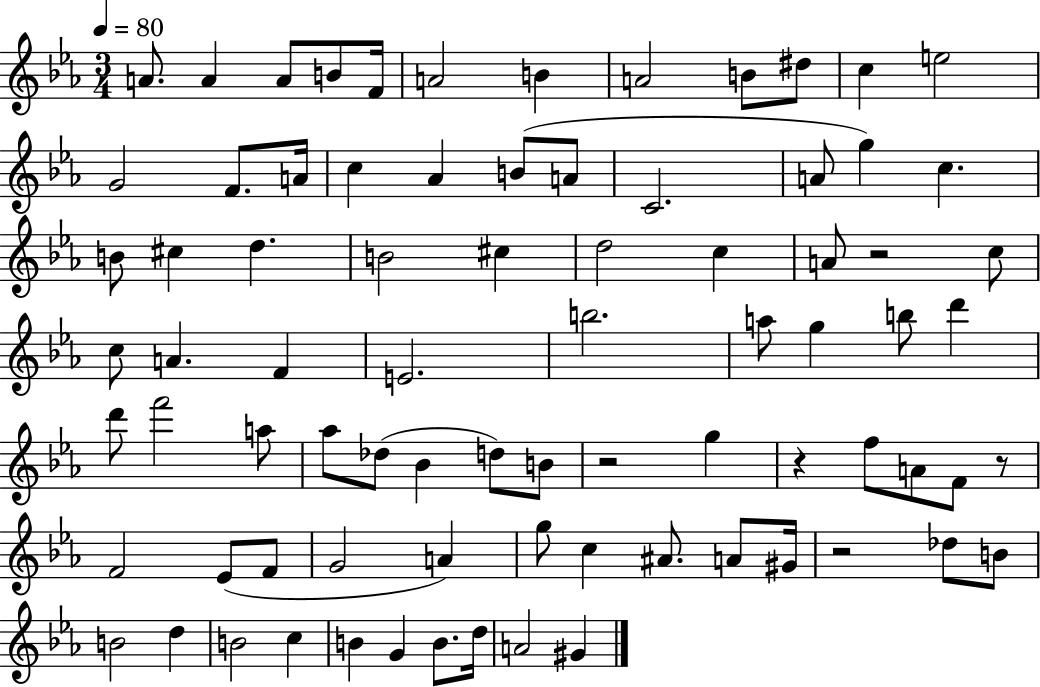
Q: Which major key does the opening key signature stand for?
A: Eb major